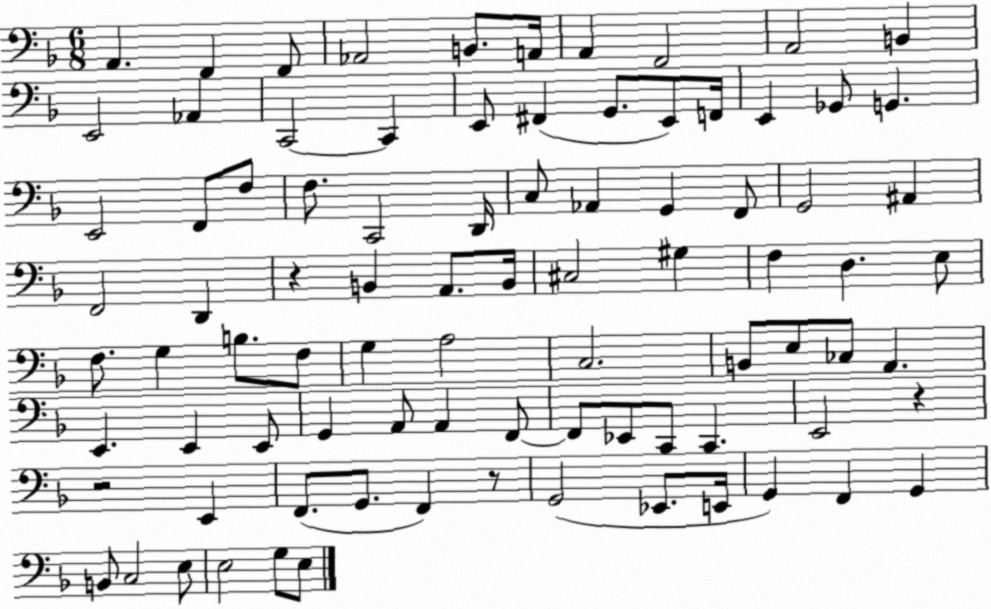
X:1
T:
M:6/8
L:1/8
K:F clef=bass
A,,3 F,,2 F,, | _A,,4 =B,,3/2 =A,,/2 | A,,2 F,,4 | A,,4 =B,,2 |
E,,4 _A,,2 | C,,4- C,,2 | E,, (^F,,2 G,,3/2 E,,) =F,,/2 | E,,2 _G,, =G,,3 |
E,,4 F,, F, | F,3/2 C,,4 D,,/2 | C, _A,,2 G,,2 F,, | G,,4 ^A,,2 |
F,,4 D,,2 | z2 =B,,2 A,,3/2 =B,,/2 | ^C,4 ^G,2 | F,2 D,3 E, |
F,3/2 G,2 =B,3/2 F, | G,2 A,4 | C,6 | =B,, E, _C, A,,3 |
E,,3 E,,2 E,, | G,,2 A,, A,,2 F,,- | F,, _E,, C,, C,,3 | E,,4 z2 |
z4 E,,2 | (F,,3/2 G,,3/2 F,,2) z | (G,,4 _E,,3/2 =E,,/2 | G,,2) F,,2 G,,2 |
=B,, C,4 E, | E,4 G, E, |]